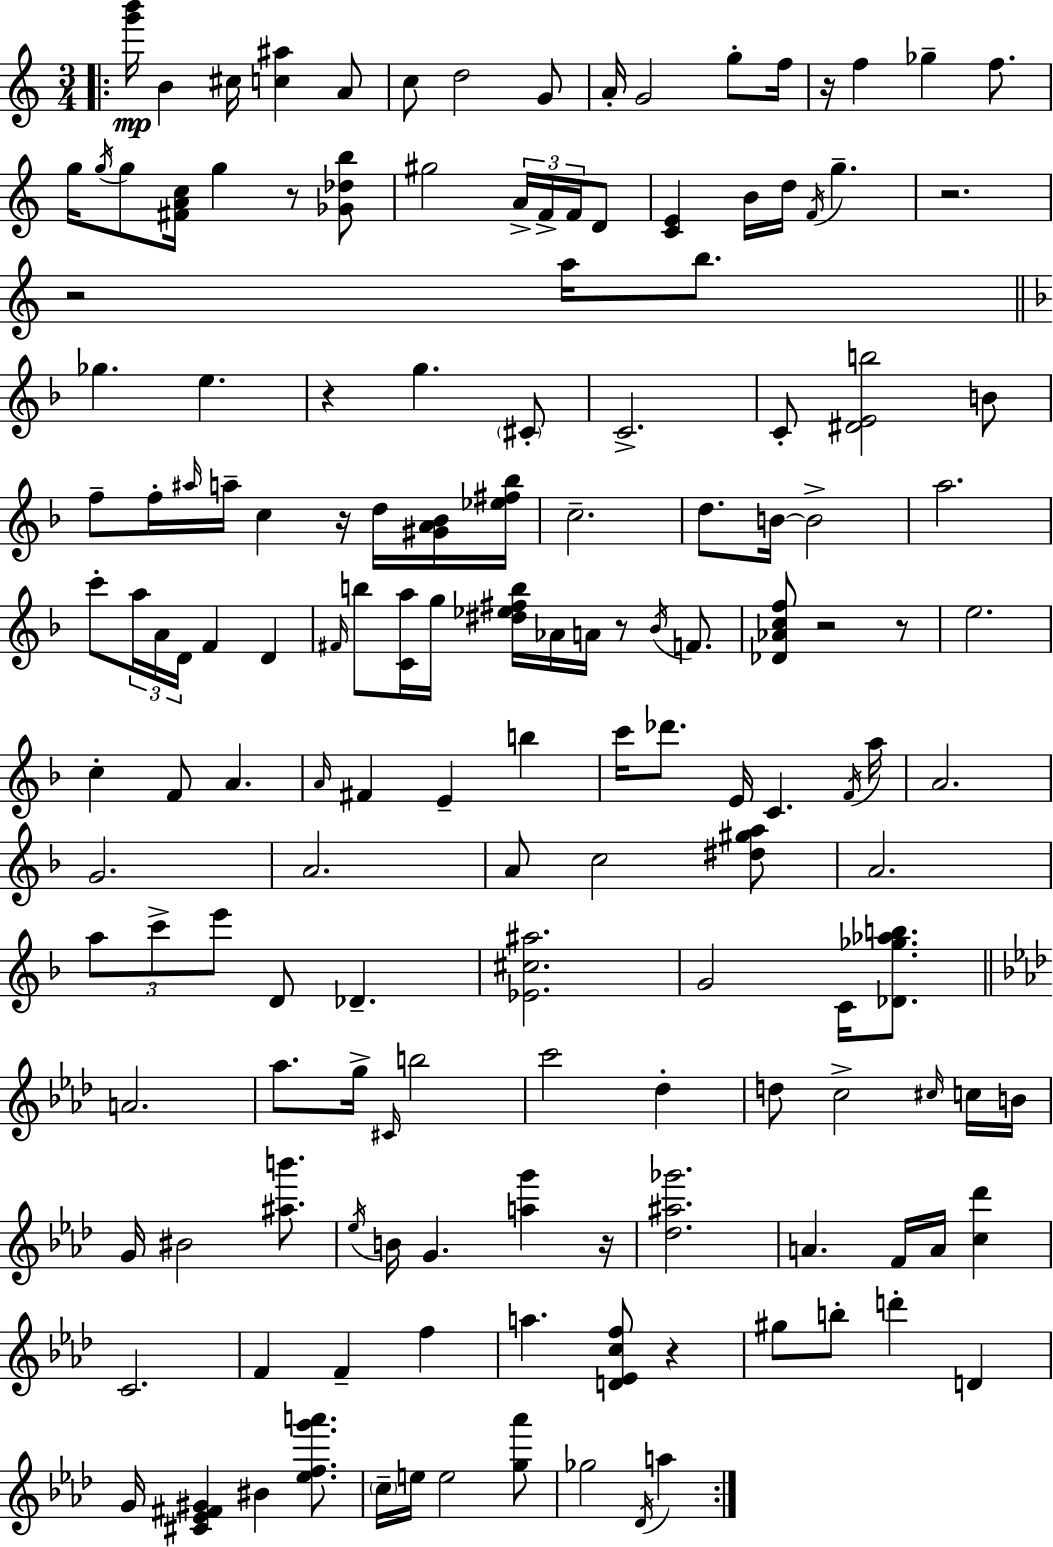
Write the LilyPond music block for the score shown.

{
  \clef treble
  \numericTimeSignature
  \time 3/4
  \key c \major
  \repeat volta 2 { \bar ".|:" <g''' b'''>16\mp b'4 cis''16 <c'' ais''>4 a'8 | c''8 d''2 g'8 | a'16-. g'2 g''8-. f''16 | r16 f''4 ges''4-- f''8. | \break g''16 \acciaccatura { g''16 } g''8 <fis' a' c''>16 g''4 r8 <ges' des'' b''>8 | gis''2 \tuplet 3/2 { a'16-> f'16-> f'16 } d'8 | <c' e'>4 b'16 d''16 \acciaccatura { f'16 } g''4.-- | r2. | \break r2 a''16 b''8. | \bar "||" \break \key d \minor ges''4. e''4. | r4 g''4. \parenthesize cis'8-. | c'2.-> | c'8-. <dis' e' b''>2 b'8 | \break f''8-- f''16-. \grace { ais''16 } a''16-- c''4 r16 d''16 <gis' a' bes'>16 <ees'' fis'' bes''>16 | c''2.-- | d''8. b'16~ b'2-> | a''2. | \break c'''8-. \tuplet 3/2 { a''16 a'16 d'16 } f'4 d'4 | \grace { fis'16 } b''8 <c' a''>16 g''16 <dis'' ees'' fis'' b''>16 aes'16 a'16 r8 \acciaccatura { bes'16 } f'8. | <des' aes' c'' f''>8 r2 r8 | e''2. | \break c''4-. f'8 a'4. | \grace { a'16 } fis'4 e'4-- b''4 | c'''16 des'''8. e'16 c'4. \acciaccatura { f'16 } a''16 | a'2. | \break g'2. | a'2. | a'8 c''2 <dis'' gis'' a''>8 | a'2. | \break \tuplet 3/2 { a''8 c'''8-> e'''8 } d'8 des'4.-- | <ees' cis'' ais''>2. | g'2 c'16 <des' ges'' aes'' b''>8. | \bar "||" \break \key aes \major a'2. | aes''8. g''16-> \grace { cis'16 } b''2 | c'''2 des''4-. | d''8 c''2-> \grace { cis''16 } c''16 b'16 | \break g'16 bis'2 <ais'' b'''>8. | \acciaccatura { ees''16 } b'16 g'4. <a'' g'''>4 r16 | <des'' ais'' ges'''>2. | a'4. f'16 a'16 <c'' des'''>4 | \break c'2. | f'4 f'4-- f''4 | a''4. <d' ees' c'' f''>8 r4 | gis''8 b''8-. d'''4-. d'4 | \break g'16 <cis' ees' fis' gis'>4 bis'4 <ees'' f'' g''' a'''>8. | \parenthesize c''16-- e''16 e''2 <g'' aes'''>8 | ges''2 \acciaccatura { des'16 } a''4 | }
}